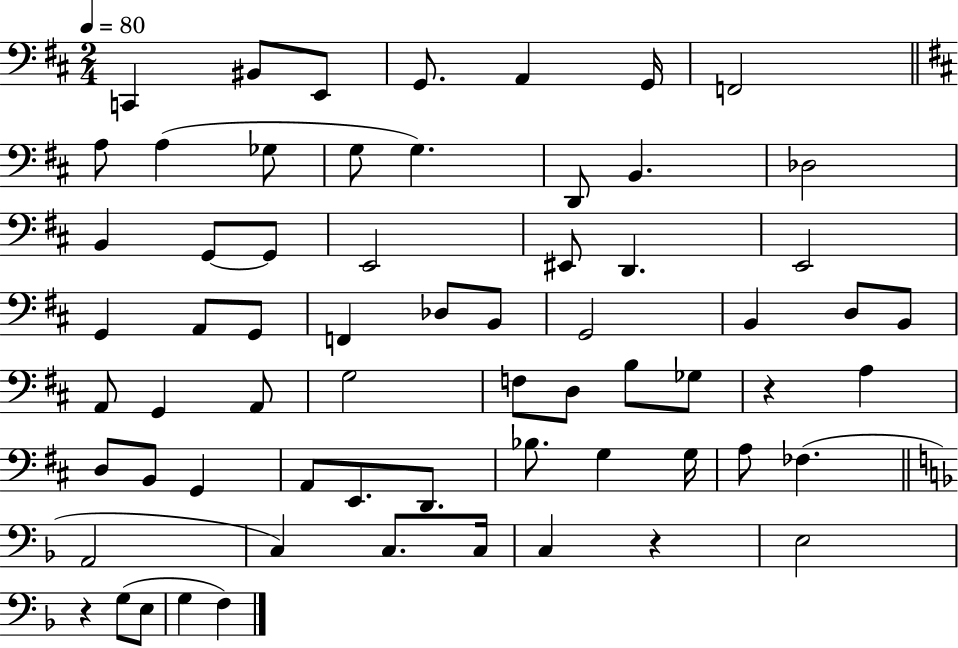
{
  \clef bass
  \numericTimeSignature
  \time 2/4
  \key d \major
  \tempo 4 = 80
  c,4 bis,8 e,8 | g,8. a,4 g,16 | f,2 | \bar "||" \break \key d \major a8 a4( ges8 | g8 g4.) | d,8 b,4. | des2 | \break b,4 g,8~ g,8 | e,2 | eis,8 d,4. | e,2 | \break g,4 a,8 g,8 | f,4 des8 b,8 | g,2 | b,4 d8 b,8 | \break a,8 g,4 a,8 | g2 | f8 d8 b8 ges8 | r4 a4 | \break d8 b,8 g,4 | a,8 e,8. d,8. | bes8. g4 g16 | a8 fes4.( | \break \bar "||" \break \key d \minor a,2 | c4) c8. c16 | c4 r4 | e2 | \break r4 g8( e8 | g4 f4) | \bar "|."
}